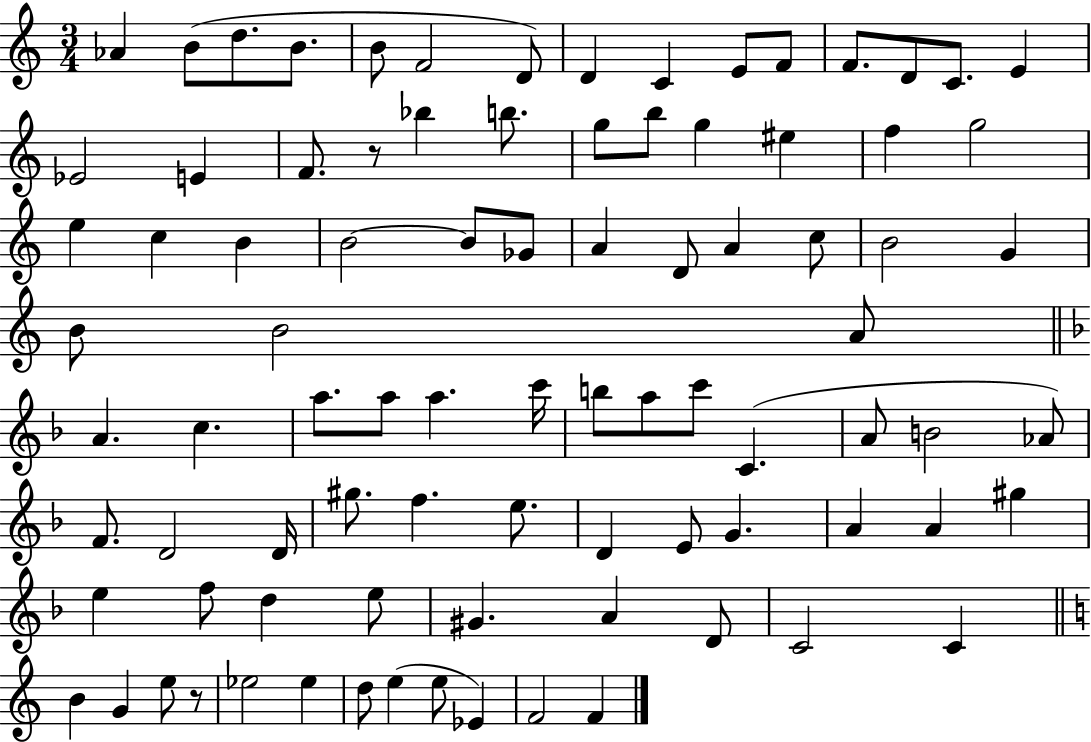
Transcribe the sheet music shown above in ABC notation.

X:1
T:
M:3/4
L:1/8
K:C
_A2 (B d3/2 B3/2 | B F4 D) | D2 C2 E F | F3/2 D C3/2 E2 |
_E4 =E2 | F3/2 z _b2 =b3/2 | g b g2 ^e2 | f2 g4 |
e2 c2 B2 | B4- B _G | A2 D A2 c | B4 G2 |
B B4 A ||
K:F
A3 c3 | a3/2 a a3 c'/2 | =b a c' (C3 | A =B4 _A) |
F3/2 D4 D/2 | ^g3/2 f3 e3/2 | D2 E G3 | A2 A2 ^g2 |
e2 f d2 e | ^G3 A2 D | C4 C2 ||
K:C
B2 G2 e z | _e4 _e2 | d (e2 e _E2) | F4 F2 |]